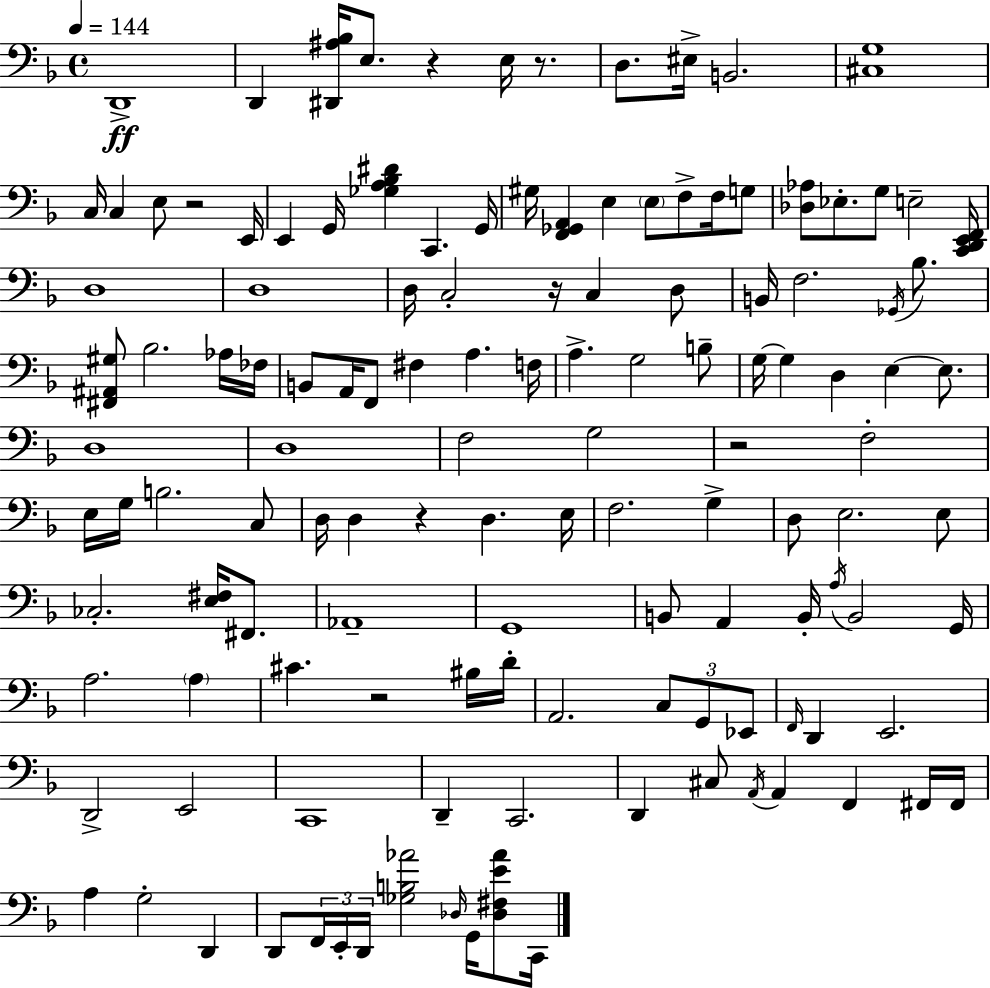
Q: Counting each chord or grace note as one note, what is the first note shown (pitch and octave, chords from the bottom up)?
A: D2